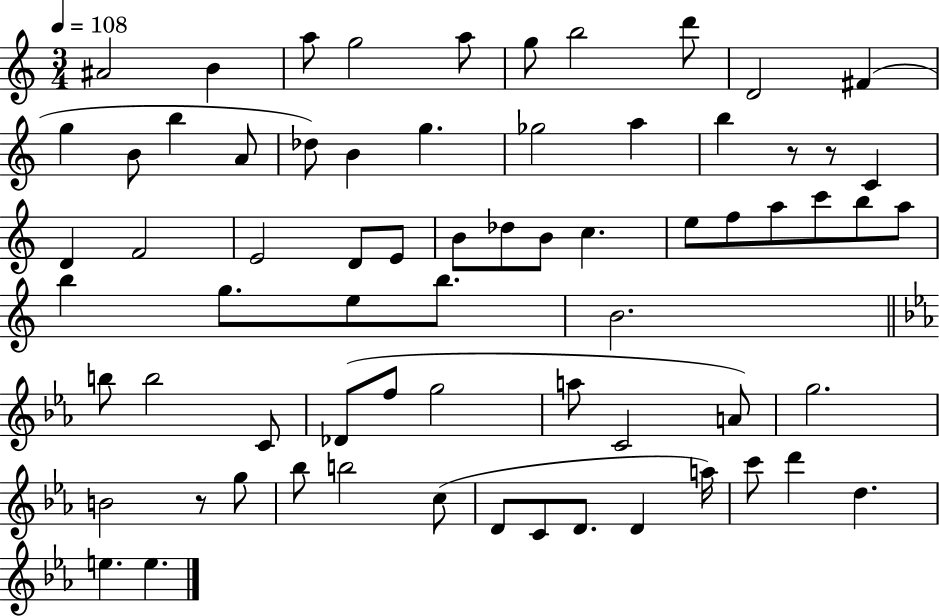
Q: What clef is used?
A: treble